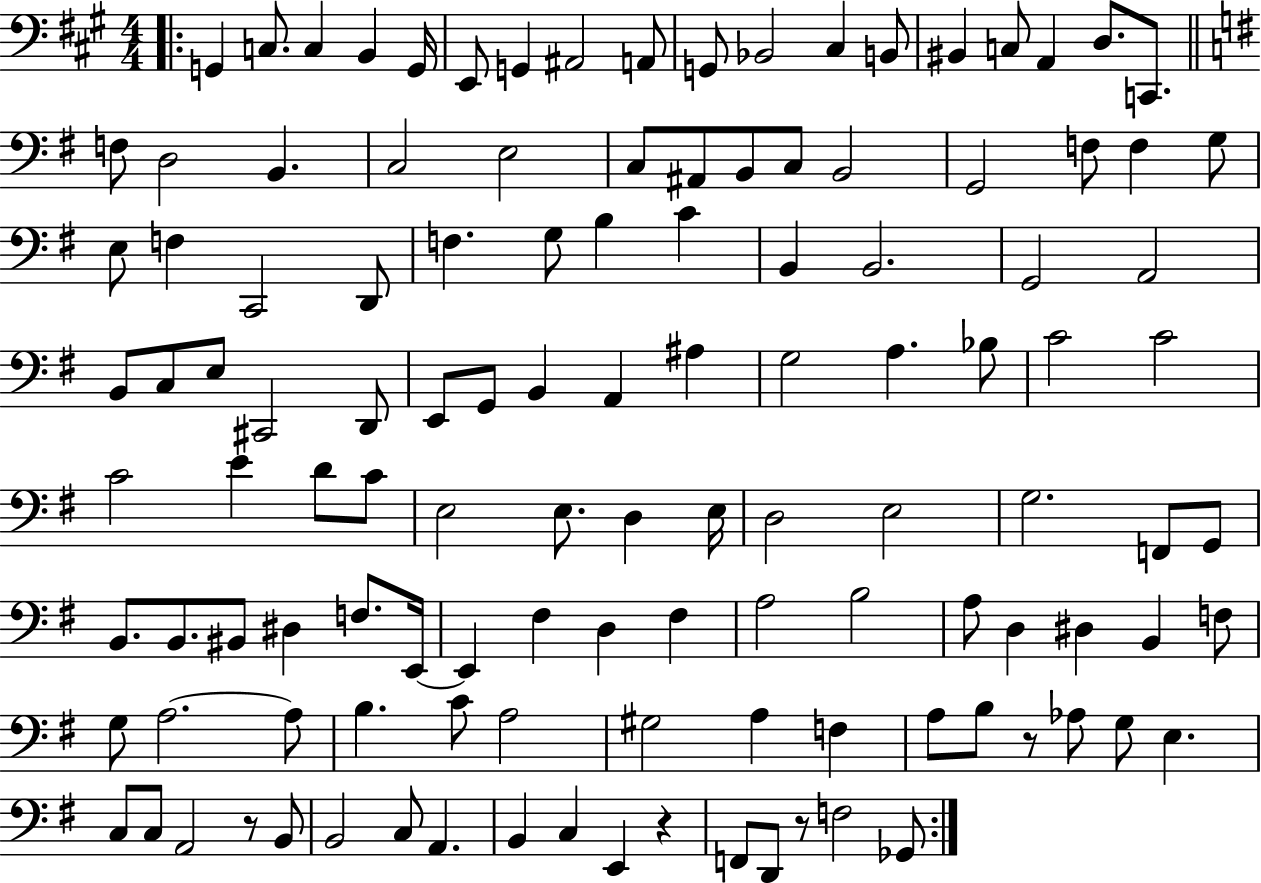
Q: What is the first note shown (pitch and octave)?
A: G2